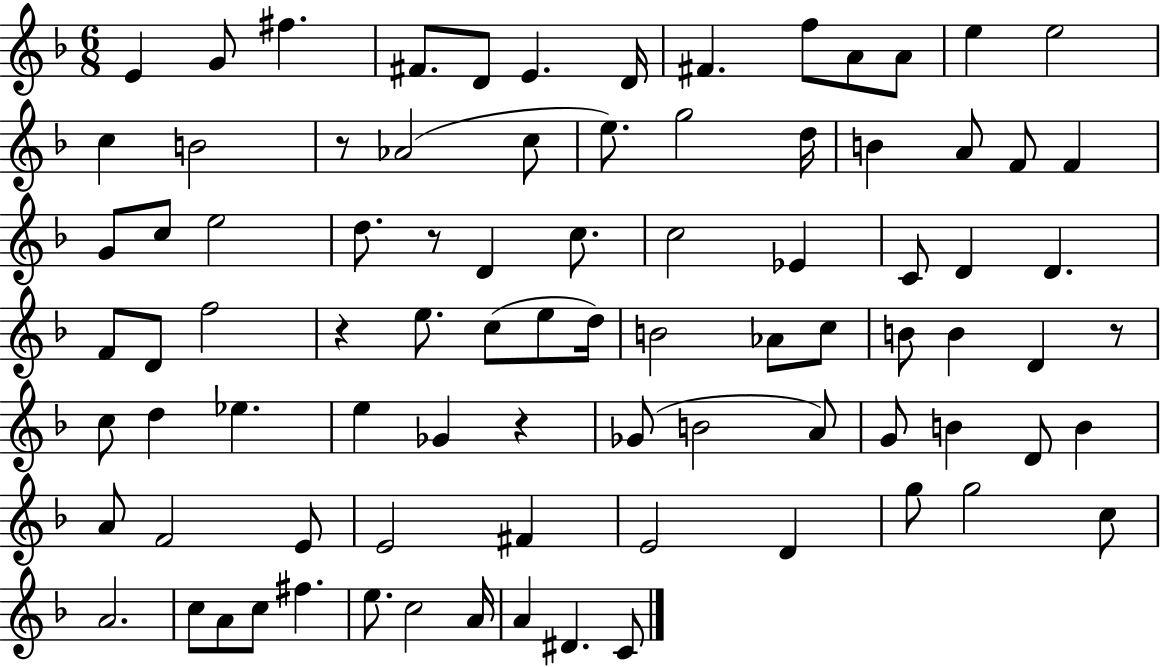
{
  \clef treble
  \numericTimeSignature
  \time 6/8
  \key f \major
  e'4 g'8 fis''4. | fis'8. d'8 e'4. d'16 | fis'4. f''8 a'8 a'8 | e''4 e''2 | \break c''4 b'2 | r8 aes'2( c''8 | e''8.) g''2 d''16 | b'4 a'8 f'8 f'4 | \break g'8 c''8 e''2 | d''8. r8 d'4 c''8. | c''2 ees'4 | c'8 d'4 d'4. | \break f'8 d'8 f''2 | r4 e''8. c''8( e''8 d''16) | b'2 aes'8 c''8 | b'8 b'4 d'4 r8 | \break c''8 d''4 ees''4. | e''4 ges'4 r4 | ges'8( b'2 a'8) | g'8 b'4 d'8 b'4 | \break a'8 f'2 e'8 | e'2 fis'4 | e'2 d'4 | g''8 g''2 c''8 | \break a'2. | c''8 a'8 c''8 fis''4. | e''8. c''2 a'16 | a'4 dis'4. c'8 | \break \bar "|."
}